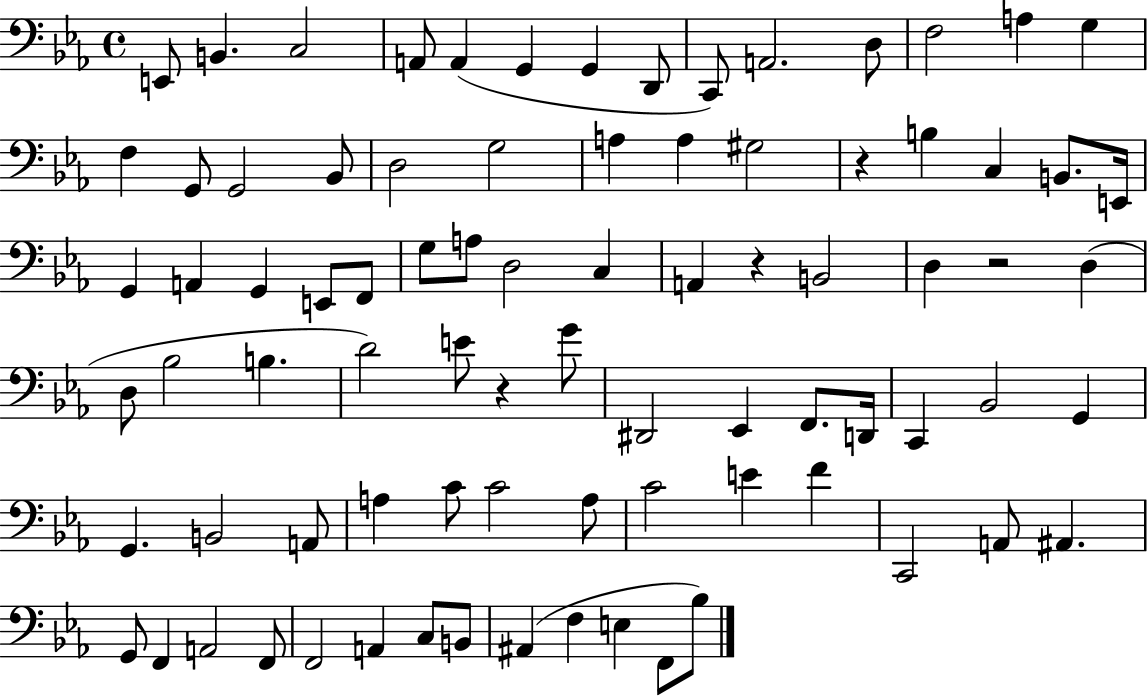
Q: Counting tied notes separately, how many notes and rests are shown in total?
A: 83